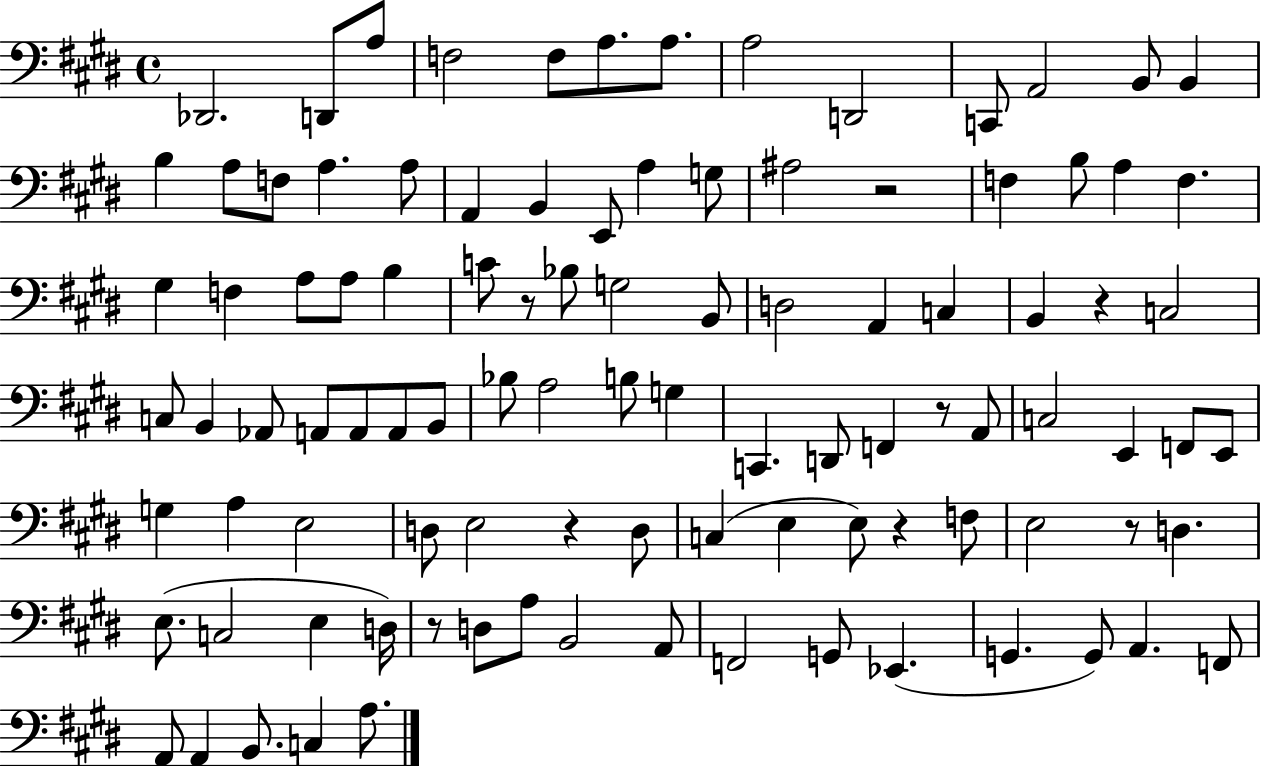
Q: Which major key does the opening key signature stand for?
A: E major